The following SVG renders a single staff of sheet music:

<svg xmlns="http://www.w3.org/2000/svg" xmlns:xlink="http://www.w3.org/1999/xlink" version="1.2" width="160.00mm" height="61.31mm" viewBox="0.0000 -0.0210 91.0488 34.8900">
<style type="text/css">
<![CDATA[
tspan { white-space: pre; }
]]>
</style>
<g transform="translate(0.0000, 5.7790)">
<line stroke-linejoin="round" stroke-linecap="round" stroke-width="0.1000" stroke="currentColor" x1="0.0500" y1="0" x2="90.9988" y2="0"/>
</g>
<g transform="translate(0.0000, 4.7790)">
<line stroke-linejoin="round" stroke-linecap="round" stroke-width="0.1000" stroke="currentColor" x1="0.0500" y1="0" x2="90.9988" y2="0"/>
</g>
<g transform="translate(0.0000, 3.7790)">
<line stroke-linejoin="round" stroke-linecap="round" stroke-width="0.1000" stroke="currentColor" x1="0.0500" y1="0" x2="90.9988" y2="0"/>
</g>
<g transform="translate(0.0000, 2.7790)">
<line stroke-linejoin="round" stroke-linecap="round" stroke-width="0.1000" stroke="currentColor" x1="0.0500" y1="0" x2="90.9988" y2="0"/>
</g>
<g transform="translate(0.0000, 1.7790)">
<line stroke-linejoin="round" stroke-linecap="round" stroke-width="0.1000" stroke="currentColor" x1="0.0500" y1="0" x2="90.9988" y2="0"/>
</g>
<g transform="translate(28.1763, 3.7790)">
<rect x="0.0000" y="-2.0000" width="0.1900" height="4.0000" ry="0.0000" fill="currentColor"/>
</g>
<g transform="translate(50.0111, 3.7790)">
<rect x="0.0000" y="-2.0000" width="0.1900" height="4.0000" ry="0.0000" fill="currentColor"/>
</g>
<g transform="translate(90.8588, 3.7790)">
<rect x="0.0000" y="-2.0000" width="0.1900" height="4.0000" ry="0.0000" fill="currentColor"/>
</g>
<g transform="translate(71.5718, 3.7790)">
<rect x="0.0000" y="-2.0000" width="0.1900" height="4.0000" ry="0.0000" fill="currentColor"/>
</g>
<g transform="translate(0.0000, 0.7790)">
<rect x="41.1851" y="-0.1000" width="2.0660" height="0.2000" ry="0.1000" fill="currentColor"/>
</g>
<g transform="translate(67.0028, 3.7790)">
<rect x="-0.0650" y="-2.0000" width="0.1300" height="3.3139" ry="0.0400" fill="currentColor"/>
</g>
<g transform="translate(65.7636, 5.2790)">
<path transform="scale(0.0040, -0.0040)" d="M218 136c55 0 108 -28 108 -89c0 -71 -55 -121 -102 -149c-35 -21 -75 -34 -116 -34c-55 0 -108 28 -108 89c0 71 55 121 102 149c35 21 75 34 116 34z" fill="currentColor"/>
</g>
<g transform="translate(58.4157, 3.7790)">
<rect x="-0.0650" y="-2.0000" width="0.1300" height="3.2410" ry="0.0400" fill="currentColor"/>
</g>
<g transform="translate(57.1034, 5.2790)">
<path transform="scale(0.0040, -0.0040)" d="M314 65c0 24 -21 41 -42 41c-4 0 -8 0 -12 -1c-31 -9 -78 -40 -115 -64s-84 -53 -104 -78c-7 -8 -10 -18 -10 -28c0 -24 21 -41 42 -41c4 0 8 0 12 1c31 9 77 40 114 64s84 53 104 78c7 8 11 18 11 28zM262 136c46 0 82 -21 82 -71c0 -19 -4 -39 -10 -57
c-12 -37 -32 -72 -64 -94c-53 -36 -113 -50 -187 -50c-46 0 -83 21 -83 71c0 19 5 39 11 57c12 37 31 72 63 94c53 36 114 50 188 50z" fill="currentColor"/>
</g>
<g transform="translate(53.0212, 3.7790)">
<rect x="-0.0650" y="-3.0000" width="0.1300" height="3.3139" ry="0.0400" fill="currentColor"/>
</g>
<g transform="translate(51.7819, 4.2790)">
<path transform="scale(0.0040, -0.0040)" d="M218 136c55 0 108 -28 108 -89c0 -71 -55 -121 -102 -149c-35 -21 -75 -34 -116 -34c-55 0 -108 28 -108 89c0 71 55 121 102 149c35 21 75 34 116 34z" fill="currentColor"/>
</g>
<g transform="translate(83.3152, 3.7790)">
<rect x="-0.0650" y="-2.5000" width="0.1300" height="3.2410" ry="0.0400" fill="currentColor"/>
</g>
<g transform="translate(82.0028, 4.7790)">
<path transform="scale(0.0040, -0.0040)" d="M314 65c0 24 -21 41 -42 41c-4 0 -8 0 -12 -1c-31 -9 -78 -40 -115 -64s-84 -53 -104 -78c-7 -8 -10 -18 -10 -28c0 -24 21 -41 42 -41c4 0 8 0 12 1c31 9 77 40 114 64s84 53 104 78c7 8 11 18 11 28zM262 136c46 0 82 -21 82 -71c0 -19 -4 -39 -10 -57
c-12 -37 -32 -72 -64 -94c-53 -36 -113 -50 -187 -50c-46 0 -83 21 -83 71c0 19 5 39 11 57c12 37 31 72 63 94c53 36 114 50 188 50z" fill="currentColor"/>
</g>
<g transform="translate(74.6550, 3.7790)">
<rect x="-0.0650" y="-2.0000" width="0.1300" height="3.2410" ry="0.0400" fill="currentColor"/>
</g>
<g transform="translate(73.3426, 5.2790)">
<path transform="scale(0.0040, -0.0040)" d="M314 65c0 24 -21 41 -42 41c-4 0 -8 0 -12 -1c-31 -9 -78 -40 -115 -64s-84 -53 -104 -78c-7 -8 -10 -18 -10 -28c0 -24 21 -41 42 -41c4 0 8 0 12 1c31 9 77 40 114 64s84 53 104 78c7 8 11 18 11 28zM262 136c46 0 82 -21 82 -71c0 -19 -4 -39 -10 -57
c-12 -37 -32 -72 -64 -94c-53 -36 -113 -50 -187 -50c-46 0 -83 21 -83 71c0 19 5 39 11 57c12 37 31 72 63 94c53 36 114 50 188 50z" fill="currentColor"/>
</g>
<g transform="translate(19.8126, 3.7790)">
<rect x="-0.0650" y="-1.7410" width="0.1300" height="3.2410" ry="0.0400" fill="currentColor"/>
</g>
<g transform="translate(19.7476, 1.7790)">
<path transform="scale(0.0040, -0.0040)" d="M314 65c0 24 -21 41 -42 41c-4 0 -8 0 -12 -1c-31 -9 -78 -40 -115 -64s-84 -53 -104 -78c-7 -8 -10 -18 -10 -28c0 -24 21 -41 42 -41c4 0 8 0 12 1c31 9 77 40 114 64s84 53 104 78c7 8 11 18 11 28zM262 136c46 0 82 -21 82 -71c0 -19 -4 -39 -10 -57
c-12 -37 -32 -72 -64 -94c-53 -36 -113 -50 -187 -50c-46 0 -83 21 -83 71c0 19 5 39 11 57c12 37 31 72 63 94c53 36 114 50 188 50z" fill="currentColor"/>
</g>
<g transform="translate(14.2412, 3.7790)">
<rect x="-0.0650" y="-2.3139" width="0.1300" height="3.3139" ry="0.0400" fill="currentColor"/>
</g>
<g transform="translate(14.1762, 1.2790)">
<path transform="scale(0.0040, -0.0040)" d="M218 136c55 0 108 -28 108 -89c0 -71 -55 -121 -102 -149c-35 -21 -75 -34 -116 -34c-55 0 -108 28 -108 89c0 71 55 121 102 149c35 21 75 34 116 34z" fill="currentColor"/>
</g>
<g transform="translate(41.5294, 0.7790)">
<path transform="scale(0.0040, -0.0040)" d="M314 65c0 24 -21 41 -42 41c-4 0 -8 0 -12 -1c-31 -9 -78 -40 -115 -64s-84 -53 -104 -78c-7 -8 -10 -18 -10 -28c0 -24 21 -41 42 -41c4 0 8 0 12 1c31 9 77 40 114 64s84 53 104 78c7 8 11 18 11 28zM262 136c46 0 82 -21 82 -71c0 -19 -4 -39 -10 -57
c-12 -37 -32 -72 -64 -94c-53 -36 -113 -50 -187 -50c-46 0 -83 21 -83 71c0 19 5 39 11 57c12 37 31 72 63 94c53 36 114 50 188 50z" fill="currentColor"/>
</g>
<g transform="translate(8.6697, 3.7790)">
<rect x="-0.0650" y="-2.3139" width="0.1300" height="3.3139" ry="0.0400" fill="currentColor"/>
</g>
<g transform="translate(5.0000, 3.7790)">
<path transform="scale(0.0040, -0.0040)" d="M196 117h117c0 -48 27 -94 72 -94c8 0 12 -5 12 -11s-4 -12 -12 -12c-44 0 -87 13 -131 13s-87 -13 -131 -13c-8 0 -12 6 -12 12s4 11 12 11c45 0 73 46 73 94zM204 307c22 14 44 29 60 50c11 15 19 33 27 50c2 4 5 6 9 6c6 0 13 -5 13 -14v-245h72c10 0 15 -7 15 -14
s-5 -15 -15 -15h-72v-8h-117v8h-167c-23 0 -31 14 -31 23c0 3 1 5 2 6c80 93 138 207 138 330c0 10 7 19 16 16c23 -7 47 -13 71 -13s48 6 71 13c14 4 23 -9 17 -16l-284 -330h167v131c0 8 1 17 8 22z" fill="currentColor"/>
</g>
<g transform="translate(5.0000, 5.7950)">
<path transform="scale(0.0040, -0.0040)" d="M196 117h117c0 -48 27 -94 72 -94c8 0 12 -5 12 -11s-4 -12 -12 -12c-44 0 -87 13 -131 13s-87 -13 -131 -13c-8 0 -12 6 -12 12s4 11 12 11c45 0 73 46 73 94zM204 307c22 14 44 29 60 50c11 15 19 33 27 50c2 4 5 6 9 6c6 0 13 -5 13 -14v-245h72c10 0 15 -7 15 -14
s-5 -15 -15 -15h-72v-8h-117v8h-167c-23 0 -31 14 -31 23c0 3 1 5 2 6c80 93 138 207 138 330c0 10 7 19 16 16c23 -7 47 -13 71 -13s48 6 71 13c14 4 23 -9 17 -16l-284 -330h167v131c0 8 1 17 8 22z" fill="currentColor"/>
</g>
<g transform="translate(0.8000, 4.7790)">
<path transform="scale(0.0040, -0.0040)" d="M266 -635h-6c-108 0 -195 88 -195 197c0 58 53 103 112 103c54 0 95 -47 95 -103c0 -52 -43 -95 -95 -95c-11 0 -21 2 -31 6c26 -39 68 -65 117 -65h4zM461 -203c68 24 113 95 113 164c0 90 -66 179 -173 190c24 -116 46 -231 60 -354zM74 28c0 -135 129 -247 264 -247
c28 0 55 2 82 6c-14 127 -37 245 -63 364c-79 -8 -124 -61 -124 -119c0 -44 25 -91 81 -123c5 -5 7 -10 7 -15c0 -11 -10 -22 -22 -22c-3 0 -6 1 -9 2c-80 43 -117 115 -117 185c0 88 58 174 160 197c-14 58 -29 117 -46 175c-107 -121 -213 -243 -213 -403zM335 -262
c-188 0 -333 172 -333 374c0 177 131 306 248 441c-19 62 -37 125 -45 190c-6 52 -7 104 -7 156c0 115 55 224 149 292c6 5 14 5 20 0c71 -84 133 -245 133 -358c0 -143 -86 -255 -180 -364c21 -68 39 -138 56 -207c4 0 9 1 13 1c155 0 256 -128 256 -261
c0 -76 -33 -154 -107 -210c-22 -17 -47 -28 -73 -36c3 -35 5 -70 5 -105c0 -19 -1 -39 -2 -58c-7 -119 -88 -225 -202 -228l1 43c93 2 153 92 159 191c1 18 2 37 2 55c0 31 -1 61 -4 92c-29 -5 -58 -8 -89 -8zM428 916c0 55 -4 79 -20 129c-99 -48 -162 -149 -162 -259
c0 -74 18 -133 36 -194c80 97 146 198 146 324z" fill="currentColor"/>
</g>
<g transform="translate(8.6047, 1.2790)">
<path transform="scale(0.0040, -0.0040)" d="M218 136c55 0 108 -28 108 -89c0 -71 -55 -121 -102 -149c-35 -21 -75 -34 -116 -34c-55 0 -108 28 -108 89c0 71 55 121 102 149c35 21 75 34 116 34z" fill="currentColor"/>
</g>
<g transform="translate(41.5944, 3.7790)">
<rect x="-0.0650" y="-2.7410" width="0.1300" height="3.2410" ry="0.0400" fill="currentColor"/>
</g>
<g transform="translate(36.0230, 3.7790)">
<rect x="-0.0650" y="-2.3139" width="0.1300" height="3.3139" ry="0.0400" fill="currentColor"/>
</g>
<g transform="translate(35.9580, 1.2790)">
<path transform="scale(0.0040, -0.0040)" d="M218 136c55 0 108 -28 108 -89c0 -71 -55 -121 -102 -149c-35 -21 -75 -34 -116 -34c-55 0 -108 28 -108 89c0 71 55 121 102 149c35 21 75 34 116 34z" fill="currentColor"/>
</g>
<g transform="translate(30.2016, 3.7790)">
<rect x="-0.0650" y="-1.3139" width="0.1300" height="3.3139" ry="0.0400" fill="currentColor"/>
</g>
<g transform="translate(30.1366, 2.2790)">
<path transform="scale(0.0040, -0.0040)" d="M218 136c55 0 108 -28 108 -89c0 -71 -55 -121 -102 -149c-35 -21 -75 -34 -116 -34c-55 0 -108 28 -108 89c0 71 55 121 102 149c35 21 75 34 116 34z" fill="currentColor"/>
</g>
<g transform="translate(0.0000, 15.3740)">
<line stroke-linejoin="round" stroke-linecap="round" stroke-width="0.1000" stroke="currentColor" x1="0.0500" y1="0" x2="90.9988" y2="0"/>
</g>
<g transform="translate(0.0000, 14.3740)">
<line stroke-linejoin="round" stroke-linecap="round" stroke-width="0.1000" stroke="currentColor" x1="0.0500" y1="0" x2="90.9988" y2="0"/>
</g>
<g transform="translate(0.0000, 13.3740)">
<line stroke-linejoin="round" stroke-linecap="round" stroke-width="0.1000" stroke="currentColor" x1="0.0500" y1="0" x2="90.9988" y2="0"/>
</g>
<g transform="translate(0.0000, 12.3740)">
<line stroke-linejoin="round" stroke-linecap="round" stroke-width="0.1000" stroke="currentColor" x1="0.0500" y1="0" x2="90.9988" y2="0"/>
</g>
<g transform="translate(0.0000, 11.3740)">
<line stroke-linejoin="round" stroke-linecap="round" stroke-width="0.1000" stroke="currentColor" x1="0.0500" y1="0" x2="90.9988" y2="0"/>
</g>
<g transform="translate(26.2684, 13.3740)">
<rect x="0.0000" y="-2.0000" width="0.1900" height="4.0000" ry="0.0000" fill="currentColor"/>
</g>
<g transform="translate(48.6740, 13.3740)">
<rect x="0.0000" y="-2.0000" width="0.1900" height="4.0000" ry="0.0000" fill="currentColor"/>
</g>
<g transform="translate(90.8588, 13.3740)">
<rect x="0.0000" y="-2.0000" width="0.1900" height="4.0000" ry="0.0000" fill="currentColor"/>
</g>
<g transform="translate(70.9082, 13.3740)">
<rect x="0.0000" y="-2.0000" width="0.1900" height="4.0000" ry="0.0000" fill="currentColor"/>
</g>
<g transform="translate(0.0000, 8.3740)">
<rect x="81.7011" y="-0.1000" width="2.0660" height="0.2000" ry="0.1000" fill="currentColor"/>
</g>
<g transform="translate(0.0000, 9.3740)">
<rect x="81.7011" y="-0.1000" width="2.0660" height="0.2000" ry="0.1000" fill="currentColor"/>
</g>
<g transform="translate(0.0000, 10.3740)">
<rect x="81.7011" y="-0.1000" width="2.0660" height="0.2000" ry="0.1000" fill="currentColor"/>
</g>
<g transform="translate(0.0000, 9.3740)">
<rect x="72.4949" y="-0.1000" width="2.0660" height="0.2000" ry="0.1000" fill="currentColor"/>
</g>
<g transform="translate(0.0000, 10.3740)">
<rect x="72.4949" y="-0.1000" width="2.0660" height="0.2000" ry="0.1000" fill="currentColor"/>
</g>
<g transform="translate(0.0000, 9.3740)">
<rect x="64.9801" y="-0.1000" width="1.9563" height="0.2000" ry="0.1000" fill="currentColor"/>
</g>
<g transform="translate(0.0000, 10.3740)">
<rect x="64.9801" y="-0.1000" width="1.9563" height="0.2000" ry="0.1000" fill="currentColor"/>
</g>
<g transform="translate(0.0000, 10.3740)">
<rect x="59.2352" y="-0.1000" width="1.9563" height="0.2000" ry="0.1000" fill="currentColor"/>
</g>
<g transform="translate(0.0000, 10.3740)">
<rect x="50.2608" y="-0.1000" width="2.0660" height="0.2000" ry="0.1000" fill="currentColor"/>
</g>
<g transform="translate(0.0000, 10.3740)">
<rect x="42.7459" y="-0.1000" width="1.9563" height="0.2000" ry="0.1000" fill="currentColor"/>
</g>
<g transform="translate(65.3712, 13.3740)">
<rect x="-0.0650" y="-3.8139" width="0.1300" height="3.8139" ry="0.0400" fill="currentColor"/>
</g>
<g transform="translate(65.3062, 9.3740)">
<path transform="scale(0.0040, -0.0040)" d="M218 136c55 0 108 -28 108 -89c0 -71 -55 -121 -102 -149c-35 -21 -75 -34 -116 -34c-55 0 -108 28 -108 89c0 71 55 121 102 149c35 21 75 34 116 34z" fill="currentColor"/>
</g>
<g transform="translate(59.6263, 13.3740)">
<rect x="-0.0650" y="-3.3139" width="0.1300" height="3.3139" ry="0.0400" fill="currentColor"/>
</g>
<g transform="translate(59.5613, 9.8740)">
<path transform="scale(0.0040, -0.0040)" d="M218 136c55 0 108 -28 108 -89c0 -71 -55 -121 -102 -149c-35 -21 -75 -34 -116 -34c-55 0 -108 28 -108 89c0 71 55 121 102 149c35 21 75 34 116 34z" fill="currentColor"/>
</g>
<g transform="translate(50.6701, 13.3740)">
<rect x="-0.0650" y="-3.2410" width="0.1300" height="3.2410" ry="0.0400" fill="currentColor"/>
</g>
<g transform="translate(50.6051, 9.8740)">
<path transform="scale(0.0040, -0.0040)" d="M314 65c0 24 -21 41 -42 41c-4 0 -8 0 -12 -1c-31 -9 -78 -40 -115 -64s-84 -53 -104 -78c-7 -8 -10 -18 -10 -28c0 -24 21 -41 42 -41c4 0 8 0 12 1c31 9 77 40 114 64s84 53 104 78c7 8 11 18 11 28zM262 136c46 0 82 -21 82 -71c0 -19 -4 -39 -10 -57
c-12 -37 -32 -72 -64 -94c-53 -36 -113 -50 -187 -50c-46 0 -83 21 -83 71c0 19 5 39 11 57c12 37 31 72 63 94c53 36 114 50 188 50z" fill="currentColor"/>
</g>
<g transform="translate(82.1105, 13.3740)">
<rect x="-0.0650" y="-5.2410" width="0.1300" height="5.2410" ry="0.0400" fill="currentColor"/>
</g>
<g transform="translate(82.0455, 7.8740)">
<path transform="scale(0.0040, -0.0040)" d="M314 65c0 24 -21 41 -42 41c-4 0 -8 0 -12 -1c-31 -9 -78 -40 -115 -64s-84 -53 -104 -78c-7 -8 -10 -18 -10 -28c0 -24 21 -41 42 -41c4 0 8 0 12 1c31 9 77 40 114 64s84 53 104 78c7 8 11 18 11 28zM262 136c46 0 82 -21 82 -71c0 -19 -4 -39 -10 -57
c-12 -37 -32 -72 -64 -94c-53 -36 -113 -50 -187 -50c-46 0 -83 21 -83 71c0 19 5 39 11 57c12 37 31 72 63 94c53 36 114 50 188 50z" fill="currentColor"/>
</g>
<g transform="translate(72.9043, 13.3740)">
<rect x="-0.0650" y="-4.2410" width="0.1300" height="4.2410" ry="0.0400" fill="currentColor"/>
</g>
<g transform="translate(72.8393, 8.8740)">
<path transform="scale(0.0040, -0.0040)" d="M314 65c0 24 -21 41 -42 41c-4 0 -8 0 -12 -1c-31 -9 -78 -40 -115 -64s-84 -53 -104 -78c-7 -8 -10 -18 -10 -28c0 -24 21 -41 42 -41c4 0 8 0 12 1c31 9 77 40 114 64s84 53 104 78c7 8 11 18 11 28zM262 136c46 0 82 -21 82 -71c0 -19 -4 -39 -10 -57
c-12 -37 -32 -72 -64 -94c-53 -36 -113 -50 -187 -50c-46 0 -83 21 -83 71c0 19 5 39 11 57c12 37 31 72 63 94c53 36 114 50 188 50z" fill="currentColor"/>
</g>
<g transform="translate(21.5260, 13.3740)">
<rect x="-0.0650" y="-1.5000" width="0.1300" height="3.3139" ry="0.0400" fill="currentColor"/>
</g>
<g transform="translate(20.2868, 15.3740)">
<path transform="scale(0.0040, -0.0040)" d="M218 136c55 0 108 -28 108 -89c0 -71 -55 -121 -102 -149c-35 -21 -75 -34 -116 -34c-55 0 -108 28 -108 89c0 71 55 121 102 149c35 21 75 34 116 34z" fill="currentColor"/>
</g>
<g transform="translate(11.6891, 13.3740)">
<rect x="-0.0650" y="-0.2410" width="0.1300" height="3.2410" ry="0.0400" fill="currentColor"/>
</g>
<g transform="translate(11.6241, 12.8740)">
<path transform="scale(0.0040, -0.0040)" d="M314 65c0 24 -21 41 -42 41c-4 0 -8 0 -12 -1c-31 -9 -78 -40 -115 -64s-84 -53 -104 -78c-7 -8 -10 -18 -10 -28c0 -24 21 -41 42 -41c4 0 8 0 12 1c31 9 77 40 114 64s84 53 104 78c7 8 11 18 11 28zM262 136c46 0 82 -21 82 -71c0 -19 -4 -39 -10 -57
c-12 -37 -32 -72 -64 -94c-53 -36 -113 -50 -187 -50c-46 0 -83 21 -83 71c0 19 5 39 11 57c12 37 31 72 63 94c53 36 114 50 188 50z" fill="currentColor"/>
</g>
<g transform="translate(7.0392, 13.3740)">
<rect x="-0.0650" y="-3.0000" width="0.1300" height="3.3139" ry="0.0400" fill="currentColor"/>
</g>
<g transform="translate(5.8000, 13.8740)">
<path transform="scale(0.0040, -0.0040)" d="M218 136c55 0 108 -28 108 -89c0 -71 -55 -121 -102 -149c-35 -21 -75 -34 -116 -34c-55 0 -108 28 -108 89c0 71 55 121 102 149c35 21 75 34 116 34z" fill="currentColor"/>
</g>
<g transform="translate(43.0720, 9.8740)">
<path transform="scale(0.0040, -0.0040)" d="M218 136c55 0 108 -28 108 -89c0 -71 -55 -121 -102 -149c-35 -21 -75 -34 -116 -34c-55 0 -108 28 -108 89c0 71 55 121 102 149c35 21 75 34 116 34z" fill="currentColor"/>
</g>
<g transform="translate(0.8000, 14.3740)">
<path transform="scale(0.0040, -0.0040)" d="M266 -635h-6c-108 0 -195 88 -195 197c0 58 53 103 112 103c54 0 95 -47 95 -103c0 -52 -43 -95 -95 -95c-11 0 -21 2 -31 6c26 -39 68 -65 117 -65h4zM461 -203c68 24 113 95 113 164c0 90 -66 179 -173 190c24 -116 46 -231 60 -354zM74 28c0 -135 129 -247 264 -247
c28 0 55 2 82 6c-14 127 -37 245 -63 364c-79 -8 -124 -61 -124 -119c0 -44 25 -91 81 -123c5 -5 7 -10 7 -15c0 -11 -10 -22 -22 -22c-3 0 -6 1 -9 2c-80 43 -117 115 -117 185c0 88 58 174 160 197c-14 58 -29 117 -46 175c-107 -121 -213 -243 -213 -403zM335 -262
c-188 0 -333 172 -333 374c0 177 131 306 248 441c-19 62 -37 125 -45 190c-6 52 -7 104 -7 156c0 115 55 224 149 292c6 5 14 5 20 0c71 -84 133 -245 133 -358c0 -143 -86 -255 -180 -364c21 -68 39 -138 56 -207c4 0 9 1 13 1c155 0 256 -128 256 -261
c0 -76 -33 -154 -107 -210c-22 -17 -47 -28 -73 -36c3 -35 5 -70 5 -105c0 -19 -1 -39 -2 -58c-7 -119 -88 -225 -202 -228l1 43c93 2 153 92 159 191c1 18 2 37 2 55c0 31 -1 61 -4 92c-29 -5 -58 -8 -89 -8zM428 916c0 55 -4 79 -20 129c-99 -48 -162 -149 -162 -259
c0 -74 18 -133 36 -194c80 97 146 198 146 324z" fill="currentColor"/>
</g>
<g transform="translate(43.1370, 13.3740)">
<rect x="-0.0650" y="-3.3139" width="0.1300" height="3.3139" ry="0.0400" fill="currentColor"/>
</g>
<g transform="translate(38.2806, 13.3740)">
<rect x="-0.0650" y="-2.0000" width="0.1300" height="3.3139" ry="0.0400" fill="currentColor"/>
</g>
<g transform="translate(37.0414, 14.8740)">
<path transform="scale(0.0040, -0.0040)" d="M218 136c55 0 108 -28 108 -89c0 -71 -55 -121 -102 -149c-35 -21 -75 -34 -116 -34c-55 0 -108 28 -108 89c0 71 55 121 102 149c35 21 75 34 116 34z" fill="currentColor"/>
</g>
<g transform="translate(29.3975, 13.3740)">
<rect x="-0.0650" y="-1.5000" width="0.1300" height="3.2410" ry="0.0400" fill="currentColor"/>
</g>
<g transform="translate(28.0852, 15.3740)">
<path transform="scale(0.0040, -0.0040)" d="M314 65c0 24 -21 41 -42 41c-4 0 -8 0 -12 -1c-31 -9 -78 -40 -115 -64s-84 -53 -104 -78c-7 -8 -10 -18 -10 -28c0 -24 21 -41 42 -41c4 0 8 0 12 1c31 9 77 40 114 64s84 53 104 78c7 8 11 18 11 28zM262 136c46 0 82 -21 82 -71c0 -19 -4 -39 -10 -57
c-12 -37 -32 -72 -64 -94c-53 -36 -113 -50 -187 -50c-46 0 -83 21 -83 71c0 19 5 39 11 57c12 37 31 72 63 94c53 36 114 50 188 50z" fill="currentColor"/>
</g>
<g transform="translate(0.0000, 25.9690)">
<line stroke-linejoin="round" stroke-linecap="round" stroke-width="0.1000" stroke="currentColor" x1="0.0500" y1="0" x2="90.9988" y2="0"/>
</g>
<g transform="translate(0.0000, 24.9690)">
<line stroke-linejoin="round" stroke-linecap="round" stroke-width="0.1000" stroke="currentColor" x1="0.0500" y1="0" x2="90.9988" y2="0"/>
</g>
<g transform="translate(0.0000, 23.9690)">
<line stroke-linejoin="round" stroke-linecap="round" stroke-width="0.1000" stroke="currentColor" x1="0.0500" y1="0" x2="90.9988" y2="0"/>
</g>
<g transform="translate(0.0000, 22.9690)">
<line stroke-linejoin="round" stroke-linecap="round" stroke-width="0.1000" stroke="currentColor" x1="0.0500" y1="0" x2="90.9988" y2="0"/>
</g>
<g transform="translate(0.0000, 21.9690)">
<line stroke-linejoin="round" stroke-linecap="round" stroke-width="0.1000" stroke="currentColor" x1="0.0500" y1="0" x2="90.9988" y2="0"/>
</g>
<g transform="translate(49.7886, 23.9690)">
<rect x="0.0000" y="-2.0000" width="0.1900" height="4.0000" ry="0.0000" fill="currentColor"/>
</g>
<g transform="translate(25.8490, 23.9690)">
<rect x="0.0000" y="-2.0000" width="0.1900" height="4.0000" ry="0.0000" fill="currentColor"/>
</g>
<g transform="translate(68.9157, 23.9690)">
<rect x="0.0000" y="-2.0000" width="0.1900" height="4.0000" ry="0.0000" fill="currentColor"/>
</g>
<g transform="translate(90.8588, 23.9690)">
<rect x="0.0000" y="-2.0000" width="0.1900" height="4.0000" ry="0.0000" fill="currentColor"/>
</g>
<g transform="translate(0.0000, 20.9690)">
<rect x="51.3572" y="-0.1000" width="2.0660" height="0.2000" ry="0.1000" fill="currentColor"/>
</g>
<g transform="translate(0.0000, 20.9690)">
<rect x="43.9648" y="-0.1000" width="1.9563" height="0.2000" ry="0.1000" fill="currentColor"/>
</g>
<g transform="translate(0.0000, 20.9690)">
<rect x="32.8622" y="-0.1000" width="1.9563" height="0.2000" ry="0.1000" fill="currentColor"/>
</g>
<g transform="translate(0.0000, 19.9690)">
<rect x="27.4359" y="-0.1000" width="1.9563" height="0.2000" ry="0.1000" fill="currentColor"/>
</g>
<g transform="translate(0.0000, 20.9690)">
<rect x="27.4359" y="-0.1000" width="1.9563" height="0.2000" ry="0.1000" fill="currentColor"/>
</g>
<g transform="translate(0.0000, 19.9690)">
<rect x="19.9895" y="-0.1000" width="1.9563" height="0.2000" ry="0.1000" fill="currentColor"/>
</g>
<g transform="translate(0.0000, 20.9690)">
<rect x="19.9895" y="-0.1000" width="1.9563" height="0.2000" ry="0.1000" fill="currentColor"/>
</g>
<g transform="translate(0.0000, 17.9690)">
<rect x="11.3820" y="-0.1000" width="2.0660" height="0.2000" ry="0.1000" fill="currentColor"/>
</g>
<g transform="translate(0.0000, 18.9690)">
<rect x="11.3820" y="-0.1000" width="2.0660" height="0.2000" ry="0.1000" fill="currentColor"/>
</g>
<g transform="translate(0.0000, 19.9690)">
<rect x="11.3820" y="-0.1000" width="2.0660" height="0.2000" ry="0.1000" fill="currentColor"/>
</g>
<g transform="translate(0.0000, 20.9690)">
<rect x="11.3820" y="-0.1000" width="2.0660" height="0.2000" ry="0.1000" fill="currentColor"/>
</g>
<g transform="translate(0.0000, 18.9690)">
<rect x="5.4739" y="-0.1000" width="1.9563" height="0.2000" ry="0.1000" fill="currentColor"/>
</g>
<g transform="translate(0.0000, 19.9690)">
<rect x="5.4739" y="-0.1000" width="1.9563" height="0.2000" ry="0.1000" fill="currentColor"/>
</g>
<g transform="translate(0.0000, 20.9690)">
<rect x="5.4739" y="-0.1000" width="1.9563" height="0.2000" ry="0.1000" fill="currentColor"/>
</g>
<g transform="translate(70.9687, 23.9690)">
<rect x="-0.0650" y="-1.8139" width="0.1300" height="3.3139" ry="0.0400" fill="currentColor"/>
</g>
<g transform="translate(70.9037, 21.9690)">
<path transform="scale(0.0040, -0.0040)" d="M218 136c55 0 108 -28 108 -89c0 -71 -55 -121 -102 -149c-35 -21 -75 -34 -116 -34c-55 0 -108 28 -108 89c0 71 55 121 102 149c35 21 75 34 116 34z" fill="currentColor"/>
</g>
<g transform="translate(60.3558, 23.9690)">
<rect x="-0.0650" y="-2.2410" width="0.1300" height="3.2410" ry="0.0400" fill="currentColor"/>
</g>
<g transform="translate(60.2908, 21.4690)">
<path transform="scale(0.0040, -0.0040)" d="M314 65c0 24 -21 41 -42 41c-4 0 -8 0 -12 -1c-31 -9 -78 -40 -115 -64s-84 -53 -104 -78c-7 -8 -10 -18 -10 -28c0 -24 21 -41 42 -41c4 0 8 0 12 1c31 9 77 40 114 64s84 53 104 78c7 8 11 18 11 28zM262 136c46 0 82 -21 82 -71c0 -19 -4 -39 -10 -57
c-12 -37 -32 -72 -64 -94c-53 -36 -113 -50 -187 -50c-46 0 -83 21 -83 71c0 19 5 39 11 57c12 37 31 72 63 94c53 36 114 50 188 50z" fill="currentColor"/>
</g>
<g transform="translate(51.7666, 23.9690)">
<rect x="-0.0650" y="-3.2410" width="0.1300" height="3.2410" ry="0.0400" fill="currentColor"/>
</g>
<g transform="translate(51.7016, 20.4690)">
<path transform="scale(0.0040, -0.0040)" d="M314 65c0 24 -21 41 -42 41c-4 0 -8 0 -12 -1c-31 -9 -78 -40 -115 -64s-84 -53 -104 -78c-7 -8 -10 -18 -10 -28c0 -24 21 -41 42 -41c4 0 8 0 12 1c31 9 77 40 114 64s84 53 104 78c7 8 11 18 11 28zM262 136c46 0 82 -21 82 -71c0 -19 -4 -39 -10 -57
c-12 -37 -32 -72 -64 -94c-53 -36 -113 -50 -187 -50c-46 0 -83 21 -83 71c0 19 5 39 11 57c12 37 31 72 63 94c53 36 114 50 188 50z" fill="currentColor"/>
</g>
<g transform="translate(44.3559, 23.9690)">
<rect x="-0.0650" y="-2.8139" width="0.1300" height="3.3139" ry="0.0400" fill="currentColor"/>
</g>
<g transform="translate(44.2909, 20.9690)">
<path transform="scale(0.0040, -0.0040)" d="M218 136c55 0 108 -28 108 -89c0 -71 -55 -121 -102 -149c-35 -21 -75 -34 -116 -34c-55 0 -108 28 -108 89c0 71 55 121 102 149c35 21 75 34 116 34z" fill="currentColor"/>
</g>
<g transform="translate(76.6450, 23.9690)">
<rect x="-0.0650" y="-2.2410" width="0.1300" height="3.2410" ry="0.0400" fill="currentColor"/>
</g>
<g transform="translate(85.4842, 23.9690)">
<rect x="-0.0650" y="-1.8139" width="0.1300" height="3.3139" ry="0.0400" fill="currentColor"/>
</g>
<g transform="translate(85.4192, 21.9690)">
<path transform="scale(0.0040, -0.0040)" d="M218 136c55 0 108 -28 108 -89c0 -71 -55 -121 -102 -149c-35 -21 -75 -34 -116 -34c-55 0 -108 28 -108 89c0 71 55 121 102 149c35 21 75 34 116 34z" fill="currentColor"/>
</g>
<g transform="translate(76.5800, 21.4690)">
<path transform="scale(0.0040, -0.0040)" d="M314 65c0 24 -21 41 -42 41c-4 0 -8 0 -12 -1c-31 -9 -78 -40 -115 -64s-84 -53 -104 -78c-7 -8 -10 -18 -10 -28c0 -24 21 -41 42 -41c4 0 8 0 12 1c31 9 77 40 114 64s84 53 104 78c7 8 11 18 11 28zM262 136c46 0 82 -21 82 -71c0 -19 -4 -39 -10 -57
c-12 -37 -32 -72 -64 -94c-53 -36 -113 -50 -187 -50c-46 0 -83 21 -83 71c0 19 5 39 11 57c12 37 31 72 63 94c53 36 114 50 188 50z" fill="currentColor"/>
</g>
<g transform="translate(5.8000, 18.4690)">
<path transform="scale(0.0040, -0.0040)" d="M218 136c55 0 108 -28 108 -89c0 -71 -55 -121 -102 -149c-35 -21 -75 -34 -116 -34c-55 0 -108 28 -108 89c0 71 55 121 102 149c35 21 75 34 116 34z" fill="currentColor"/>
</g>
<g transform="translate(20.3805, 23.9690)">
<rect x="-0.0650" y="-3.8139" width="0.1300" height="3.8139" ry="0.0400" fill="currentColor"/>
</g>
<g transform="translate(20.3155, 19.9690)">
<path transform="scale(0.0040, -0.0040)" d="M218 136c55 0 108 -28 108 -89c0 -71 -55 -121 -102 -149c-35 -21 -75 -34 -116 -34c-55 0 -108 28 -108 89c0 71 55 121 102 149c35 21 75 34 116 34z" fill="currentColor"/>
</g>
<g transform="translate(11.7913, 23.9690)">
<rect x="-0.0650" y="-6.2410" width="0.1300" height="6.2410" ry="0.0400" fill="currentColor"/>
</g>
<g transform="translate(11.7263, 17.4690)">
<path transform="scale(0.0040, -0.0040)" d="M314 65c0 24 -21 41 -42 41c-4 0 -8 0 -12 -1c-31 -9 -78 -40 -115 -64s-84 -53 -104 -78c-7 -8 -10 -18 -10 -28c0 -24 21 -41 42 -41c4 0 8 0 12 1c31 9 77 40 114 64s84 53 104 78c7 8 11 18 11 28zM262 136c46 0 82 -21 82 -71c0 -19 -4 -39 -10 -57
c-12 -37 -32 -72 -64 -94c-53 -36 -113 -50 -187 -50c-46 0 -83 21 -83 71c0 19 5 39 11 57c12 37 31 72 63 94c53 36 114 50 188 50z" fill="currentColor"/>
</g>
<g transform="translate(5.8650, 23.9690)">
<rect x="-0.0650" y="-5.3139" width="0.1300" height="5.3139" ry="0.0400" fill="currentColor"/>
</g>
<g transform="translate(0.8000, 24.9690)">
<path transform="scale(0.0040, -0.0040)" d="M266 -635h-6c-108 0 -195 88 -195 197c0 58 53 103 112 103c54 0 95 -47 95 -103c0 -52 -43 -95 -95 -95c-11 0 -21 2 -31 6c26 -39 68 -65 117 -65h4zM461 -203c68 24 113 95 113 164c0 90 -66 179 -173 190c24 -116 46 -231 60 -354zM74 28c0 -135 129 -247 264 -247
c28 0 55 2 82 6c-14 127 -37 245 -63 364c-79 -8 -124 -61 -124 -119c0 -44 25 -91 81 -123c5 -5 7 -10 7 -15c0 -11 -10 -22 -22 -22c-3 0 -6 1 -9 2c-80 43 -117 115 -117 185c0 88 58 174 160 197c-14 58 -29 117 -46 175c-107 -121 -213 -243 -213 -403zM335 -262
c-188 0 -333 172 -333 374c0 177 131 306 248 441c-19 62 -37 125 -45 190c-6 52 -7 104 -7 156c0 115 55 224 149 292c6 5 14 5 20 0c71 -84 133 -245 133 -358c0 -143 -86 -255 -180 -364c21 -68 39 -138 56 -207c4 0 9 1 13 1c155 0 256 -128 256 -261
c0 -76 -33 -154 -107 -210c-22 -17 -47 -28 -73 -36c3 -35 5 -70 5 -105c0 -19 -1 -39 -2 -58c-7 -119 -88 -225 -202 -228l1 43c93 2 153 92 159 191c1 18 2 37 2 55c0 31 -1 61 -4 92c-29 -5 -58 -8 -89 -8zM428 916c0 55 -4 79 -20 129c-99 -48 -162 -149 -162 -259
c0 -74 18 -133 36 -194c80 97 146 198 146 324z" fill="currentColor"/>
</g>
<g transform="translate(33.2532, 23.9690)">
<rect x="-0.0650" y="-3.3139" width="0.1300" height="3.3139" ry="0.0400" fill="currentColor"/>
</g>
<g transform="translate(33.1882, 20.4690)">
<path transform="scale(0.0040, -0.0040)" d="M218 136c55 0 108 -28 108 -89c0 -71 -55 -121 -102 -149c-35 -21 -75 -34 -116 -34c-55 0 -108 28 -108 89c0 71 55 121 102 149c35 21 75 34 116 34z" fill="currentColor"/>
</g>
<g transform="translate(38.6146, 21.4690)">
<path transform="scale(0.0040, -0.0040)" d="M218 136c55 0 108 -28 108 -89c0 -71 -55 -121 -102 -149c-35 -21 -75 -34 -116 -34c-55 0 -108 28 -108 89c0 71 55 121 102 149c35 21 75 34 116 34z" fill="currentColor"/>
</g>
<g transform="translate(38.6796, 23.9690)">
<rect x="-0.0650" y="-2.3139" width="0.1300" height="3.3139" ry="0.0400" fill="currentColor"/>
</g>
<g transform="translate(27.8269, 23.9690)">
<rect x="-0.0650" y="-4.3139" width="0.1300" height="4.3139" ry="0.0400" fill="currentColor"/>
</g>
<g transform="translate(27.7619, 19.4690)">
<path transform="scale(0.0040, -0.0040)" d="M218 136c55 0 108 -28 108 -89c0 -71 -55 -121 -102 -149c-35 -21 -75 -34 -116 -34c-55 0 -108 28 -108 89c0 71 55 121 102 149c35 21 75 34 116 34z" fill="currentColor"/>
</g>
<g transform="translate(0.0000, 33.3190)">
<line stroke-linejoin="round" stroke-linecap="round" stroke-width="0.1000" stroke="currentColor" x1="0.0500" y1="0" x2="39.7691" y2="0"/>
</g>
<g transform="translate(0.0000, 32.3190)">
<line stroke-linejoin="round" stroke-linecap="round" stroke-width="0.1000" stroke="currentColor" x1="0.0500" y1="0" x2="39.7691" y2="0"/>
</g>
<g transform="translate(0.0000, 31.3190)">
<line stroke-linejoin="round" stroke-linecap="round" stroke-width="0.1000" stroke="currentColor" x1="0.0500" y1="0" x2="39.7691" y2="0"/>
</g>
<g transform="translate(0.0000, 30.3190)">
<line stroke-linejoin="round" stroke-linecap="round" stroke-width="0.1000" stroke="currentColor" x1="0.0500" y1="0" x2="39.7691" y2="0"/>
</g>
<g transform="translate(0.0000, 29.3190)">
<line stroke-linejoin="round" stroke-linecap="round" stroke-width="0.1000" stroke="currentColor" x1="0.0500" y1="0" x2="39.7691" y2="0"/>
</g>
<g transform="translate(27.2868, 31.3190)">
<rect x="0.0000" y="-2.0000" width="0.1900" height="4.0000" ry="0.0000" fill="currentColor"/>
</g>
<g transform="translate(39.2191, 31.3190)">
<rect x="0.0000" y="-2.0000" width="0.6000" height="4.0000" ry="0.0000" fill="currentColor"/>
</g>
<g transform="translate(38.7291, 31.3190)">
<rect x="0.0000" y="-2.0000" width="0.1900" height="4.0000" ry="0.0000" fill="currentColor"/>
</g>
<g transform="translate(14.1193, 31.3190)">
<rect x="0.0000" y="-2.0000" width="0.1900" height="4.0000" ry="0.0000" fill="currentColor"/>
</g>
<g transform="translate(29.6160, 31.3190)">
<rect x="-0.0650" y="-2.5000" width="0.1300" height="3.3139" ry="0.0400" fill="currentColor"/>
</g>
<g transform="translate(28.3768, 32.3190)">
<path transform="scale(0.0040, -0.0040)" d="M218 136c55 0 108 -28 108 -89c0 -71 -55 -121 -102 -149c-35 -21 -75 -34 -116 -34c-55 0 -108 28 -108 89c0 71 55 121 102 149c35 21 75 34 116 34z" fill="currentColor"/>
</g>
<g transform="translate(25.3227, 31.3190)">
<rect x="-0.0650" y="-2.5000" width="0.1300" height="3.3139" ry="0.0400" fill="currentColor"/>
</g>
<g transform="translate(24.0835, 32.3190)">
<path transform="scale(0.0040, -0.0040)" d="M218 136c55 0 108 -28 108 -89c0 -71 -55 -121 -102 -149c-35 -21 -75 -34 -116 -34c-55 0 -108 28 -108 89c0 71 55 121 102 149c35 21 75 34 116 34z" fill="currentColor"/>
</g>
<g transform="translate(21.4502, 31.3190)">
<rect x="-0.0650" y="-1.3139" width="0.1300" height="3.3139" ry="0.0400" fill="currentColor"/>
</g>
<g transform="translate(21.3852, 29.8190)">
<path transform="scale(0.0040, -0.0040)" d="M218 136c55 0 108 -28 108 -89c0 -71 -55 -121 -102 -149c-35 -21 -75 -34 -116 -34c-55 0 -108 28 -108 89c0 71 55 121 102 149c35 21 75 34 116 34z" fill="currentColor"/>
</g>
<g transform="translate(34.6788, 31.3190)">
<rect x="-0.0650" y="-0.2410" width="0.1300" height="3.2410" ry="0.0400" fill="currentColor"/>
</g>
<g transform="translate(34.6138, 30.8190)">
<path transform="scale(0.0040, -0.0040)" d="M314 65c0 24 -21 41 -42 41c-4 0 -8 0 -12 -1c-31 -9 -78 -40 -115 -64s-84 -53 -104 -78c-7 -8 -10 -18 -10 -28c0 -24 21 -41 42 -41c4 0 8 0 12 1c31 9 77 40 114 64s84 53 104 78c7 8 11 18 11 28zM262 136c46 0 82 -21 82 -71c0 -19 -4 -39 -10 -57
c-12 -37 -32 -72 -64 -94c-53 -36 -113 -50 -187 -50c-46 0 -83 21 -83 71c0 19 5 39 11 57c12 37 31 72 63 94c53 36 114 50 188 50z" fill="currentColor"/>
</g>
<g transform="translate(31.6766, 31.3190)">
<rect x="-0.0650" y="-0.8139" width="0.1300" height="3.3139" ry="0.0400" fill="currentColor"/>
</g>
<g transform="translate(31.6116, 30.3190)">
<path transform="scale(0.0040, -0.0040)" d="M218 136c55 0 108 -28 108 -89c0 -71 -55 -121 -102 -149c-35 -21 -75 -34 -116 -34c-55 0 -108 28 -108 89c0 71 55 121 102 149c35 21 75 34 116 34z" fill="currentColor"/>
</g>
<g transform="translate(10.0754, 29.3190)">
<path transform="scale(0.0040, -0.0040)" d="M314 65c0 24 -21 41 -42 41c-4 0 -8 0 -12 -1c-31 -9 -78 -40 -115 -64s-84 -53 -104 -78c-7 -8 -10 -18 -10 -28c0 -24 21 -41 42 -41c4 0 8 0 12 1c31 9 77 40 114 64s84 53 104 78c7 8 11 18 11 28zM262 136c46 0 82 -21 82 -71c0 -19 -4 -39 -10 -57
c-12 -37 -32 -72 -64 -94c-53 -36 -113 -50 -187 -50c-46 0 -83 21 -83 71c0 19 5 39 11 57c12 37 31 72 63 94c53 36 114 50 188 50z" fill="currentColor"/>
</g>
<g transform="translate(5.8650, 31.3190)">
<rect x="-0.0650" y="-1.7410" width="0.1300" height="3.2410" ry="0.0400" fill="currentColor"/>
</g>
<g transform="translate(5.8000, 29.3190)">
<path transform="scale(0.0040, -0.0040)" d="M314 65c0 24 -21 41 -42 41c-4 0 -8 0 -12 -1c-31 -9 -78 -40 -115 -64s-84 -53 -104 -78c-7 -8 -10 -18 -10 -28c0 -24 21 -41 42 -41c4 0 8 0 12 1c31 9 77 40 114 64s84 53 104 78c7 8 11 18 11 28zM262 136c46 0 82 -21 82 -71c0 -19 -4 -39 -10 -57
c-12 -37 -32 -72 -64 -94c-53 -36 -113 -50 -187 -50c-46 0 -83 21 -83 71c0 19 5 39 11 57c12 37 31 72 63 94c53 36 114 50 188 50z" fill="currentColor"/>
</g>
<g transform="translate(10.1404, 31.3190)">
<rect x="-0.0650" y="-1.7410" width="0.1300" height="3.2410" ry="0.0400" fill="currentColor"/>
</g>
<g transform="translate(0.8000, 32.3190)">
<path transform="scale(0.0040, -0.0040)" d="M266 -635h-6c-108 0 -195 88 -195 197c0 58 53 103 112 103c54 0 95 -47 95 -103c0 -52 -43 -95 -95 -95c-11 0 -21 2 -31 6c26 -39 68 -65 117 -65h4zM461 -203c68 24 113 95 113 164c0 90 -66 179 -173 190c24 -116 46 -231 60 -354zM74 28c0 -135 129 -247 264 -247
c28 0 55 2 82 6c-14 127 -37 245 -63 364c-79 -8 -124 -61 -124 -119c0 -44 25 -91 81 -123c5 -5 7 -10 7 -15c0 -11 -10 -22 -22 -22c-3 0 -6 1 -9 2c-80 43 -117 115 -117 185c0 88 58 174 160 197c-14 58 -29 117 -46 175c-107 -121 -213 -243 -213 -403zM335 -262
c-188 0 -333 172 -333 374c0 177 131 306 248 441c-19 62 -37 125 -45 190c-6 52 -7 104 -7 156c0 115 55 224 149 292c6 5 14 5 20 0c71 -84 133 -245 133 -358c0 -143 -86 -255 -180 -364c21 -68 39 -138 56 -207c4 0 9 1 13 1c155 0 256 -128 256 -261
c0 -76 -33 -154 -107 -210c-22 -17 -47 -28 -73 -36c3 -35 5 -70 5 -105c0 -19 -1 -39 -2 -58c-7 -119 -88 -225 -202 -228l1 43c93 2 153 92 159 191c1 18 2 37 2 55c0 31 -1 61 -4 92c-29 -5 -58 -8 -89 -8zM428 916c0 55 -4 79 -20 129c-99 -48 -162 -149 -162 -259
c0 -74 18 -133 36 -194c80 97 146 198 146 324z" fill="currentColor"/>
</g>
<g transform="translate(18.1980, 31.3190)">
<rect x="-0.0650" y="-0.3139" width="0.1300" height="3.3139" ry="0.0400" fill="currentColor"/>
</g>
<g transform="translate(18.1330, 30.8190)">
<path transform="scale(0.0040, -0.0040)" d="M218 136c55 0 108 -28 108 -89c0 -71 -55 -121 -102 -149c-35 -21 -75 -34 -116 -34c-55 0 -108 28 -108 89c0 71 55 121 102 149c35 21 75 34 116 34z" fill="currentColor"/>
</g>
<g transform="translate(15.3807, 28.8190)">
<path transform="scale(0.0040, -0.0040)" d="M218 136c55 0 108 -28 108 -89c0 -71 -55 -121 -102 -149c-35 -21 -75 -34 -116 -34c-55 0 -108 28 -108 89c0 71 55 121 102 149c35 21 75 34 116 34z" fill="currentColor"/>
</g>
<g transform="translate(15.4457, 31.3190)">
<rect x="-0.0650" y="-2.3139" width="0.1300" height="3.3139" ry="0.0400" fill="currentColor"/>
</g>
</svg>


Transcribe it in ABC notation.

X:1
T:
M:4/4
L:1/8
K:C
g2 g2 f4 | e2 g2 a4 | A2 F4 F2 | F4 G4 |
A2 c4 E2 | E4 F2 b2 | b4 b2 c'2 | d'4 f'4 |
f'2 a'4 c'2 | d'2 b2 g2 a2 | b4 g4 | f2 g4 f2 |
f4 f4 | g2 c2 e2 G2 | G2 d2 c4 |]